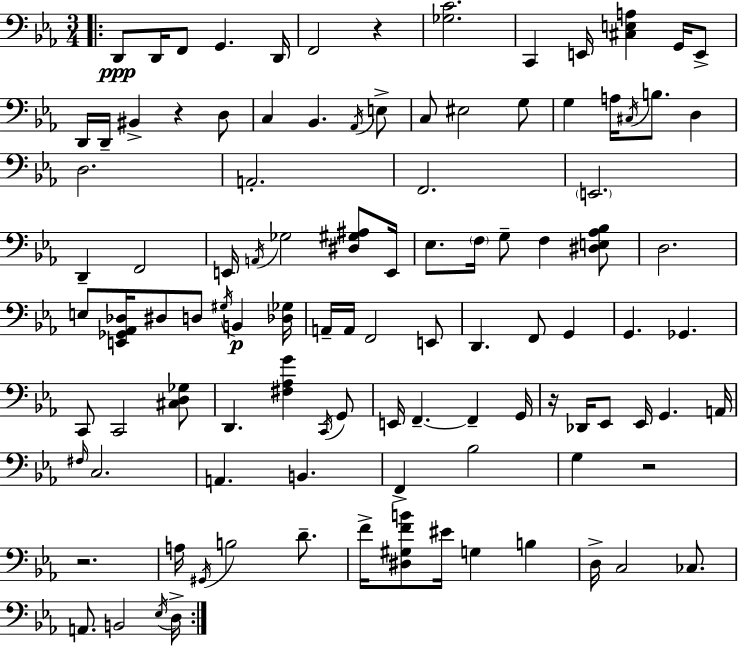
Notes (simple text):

D2/e D2/s F2/e G2/q. D2/s F2/h R/q [Gb3,C4]/h. C2/q E2/s [C#3,E3,A3]/q G2/s E2/e D2/s D2/s B#2/q R/q D3/e C3/q Bb2/q. {Ab2/s} E3/e C3/e E#3/h G3/e G3/q A3/s {C#3/s} B3/e. D3/q D3/h. A2/h. F2/h. E2/h. D2/q F2/h E2/s {A2/s} Gb3/h [D#3,G#3,A#3]/e E2/s Eb3/e. F3/s G3/e F3/q [D#3,E3,Ab3,Bb3]/e D3/h. E3/e [E2,Gb2,Ab2,Db3]/s D#3/e D3/e {G#3/s} B2/q [Db3,Gb3]/s A2/s A2/s F2/h E2/e D2/q. F2/e G2/q G2/q. Gb2/q. C2/e C2/h [C#3,D3,Gb3]/e D2/q. [F#3,Ab3,G4]/q {C2/s} G2/e E2/s F2/q. F2/q G2/s R/s Db2/s Eb2/e Eb2/s G2/q. A2/s {F#3/s} C3/h. A2/q. B2/q. F2/q Bb3/h G3/q R/h R/h. A3/s {G#2/s} B3/h D4/e. F4/s [D#3,G#3,F4,B4]/e E#4/s G3/q B3/q D3/s C3/h Cb3/e. A2/e. B2/h {Eb3/s} D3/s